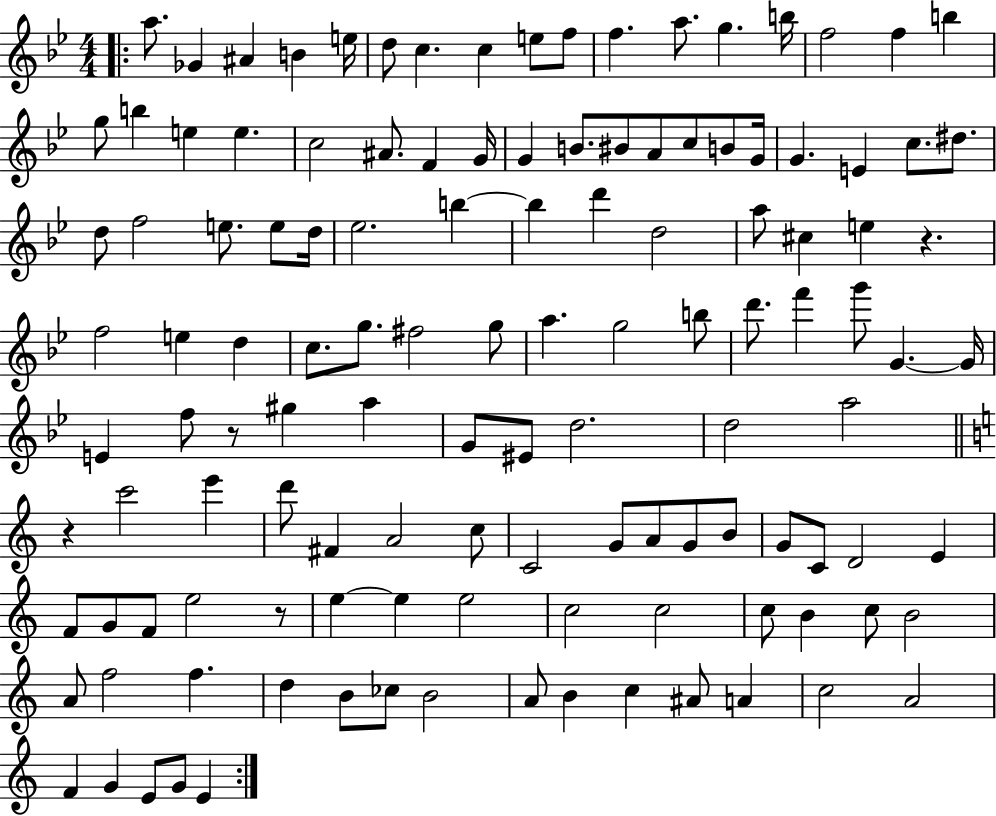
{
  \clef treble
  \numericTimeSignature
  \time 4/4
  \key bes \major
  \repeat volta 2 { \bar ".|:" a''8. ges'4 ais'4 b'4 e''16 | d''8 c''4. c''4 e''8 f''8 | f''4. a''8. g''4. b''16 | f''2 f''4 b''4 | \break g''8 b''4 e''4 e''4. | c''2 ais'8. f'4 g'16 | g'4 b'8. bis'8 a'8 c''8 b'8 g'16 | g'4. e'4 c''8. dis''8. | \break d''8 f''2 e''8. e''8 d''16 | ees''2. b''4~ | b''4 d'''4 d''2 | a''8 cis''4 e''4 r4. | \break f''2 e''4 d''4 | c''8. g''8. fis''2 g''8 | a''4. g''2 b''8 | d'''8. f'''4 g'''8 g'4.~ g'16 | \break e'4 f''8 r8 gis''4 a''4 | g'8 eis'8 d''2. | d''2 a''2 | \bar "||" \break \key c \major r4 c'''2 e'''4 | d'''8 fis'4 a'2 c''8 | c'2 g'8 a'8 g'8 b'8 | g'8 c'8 d'2 e'4 | \break f'8 g'8 f'8 e''2 r8 | e''4~ e''4 e''2 | c''2 c''2 | c''8 b'4 c''8 b'2 | \break a'8 f''2 f''4. | d''4 b'8 ces''8 b'2 | a'8 b'4 c''4 ais'8 a'4 | c''2 a'2 | \break f'4 g'4 e'8 g'8 e'4 | }
}